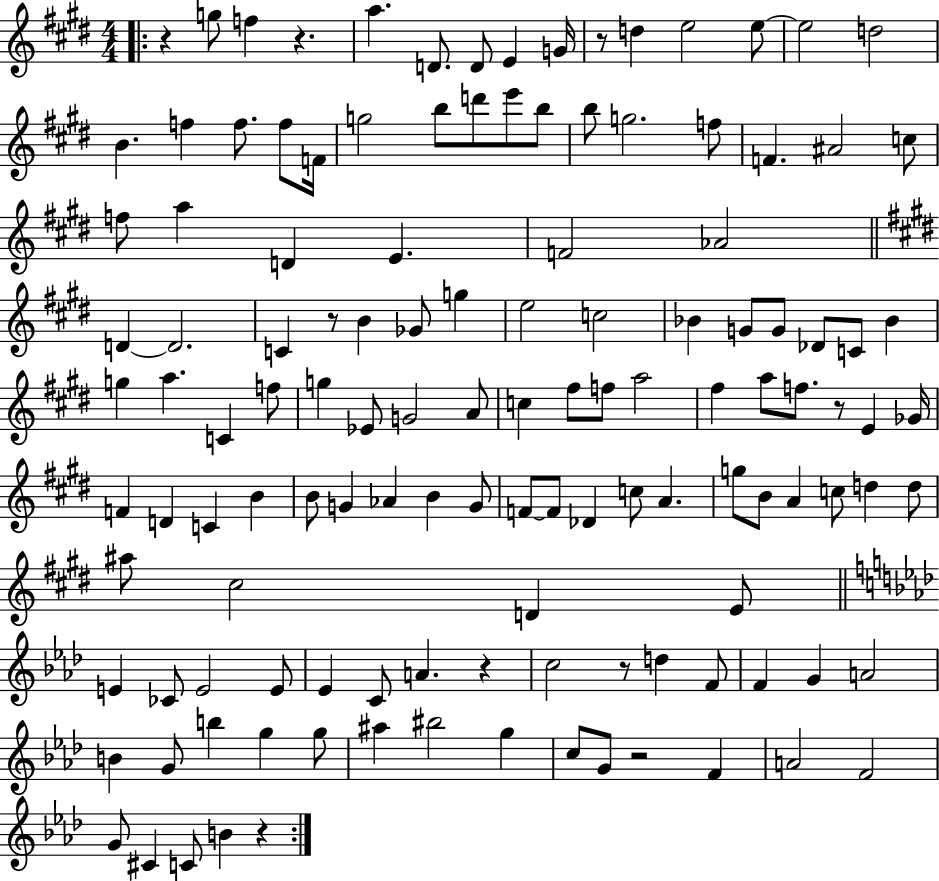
X:1
T:
M:4/4
L:1/8
K:E
|: z2 =g =f2 z3 | a3 =D3/2 =D E2 =G/2 | z =d2 e4 e- | e4 =d4 |
B3 =f2 =f3/2 =f =F/2 | =g4 b =d' e' b | b =g6 =f | =F3 ^A4 =c |
=f a2 =D2 E3 | =F4 _A4 ||
K:E
=D2- =D6 | =C2 z B2 _G =g2 | e4 =c4 | _B2 =G =G _D =C _B2 |
=g2 a3 =C2 =f | =g2 _E =G4 A | =c2 f =f a4 | f2 a =f3/2 z E2 _G/2 |
=F2 =D2 =C2 B2 | B =G2 _A2 B2 =G | =F- =F _D2 =c A3 | =g B A2 =c =d2 =d |
^a c4 =D2 E ||
K:Fm
=E2 _C =E4 =E | E2 C =A3 z2 | c4 z =d2 F | F2 G2 =A4 |
=B2 G =b2 g2 g | ^a2 ^b4 g2 | c G z4 F2 | =A4 F4 |
G ^C2 =C =B2 z2 :|